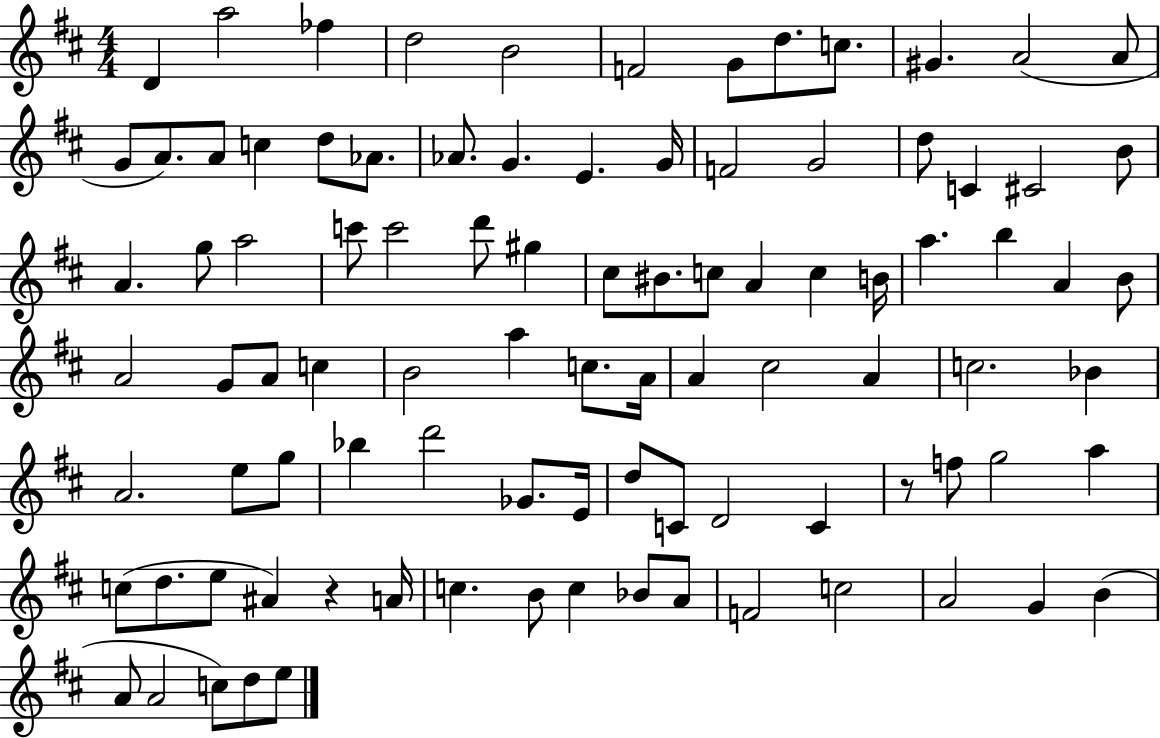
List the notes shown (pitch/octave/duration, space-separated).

D4/q A5/h Fb5/q D5/h B4/h F4/h G4/e D5/e. C5/e. G#4/q. A4/h A4/e G4/e A4/e. A4/e C5/q D5/e Ab4/e. Ab4/e. G4/q. E4/q. G4/s F4/h G4/h D5/e C4/q C#4/h B4/e A4/q. G5/e A5/h C6/e C6/h D6/e G#5/q C#5/e B#4/e. C5/e A4/q C5/q B4/s A5/q. B5/q A4/q B4/e A4/h G4/e A4/e C5/q B4/h A5/q C5/e. A4/s A4/q C#5/h A4/q C5/h. Bb4/q A4/h. E5/e G5/e Bb5/q D6/h Gb4/e. E4/s D5/e C4/e D4/h C4/q R/e F5/e G5/h A5/q C5/e D5/e. E5/e A#4/q R/q A4/s C5/q. B4/e C5/q Bb4/e A4/e F4/h C5/h A4/h G4/q B4/q A4/e A4/h C5/e D5/e E5/e